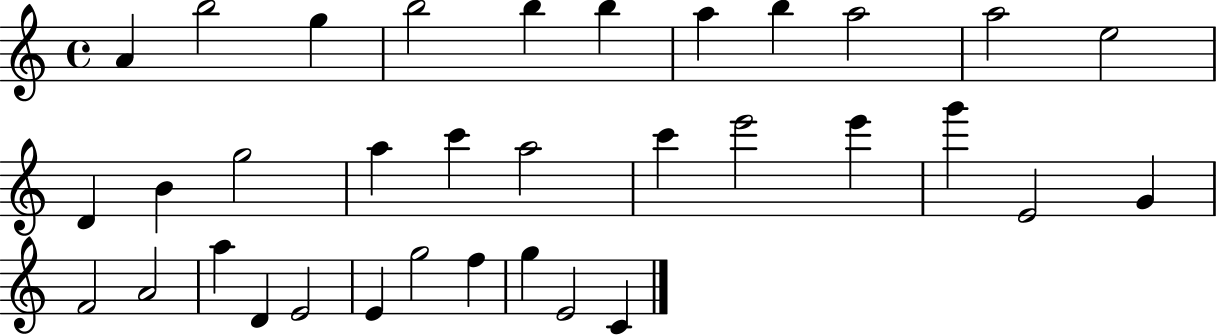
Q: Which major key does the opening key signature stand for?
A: C major